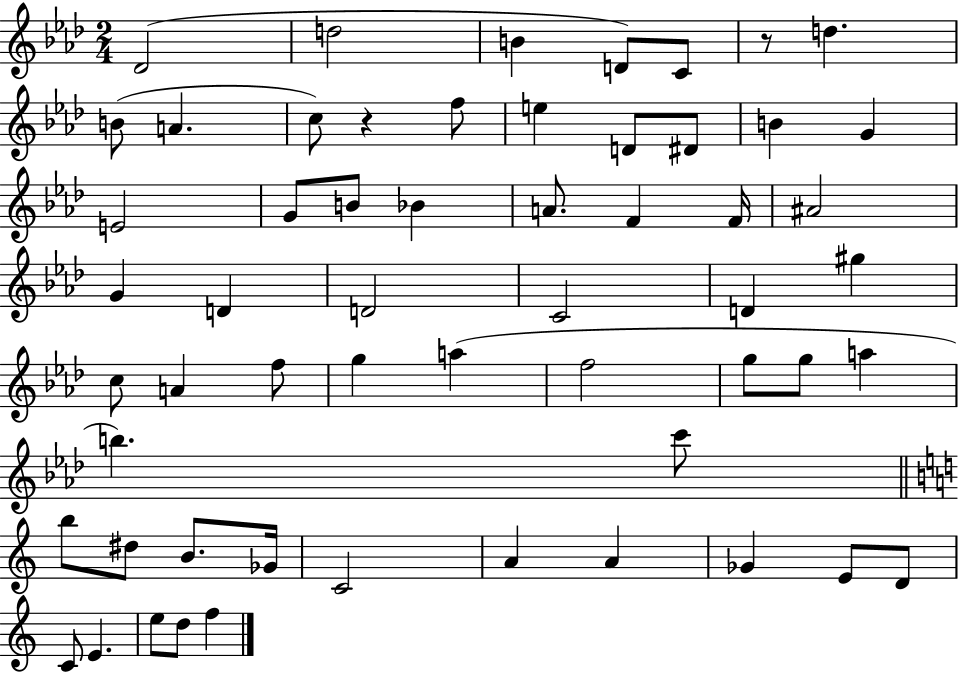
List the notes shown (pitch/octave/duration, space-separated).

Db4/h D5/h B4/q D4/e C4/e R/e D5/q. B4/e A4/q. C5/e R/q F5/e E5/q D4/e D#4/e B4/q G4/q E4/h G4/e B4/e Bb4/q A4/e. F4/q F4/s A#4/h G4/q D4/q D4/h C4/h D4/q G#5/q C5/e A4/q F5/e G5/q A5/q F5/h G5/e G5/e A5/q B5/q. C6/e B5/e D#5/e B4/e. Gb4/s C4/h A4/q A4/q Gb4/q E4/e D4/e C4/e E4/q. E5/e D5/e F5/q